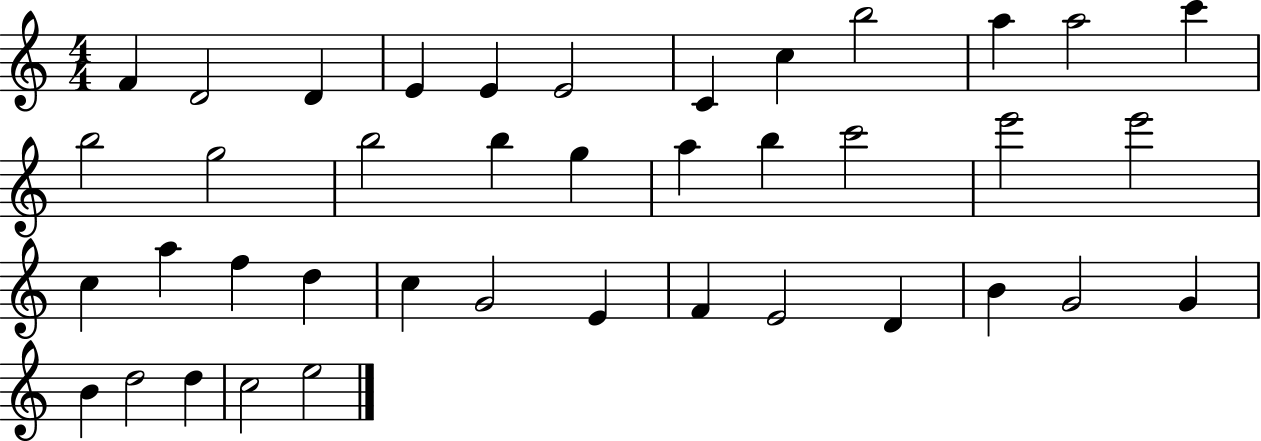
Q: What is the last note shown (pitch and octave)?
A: E5